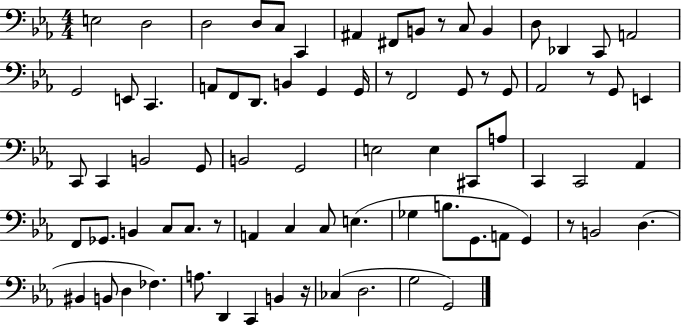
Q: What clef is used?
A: bass